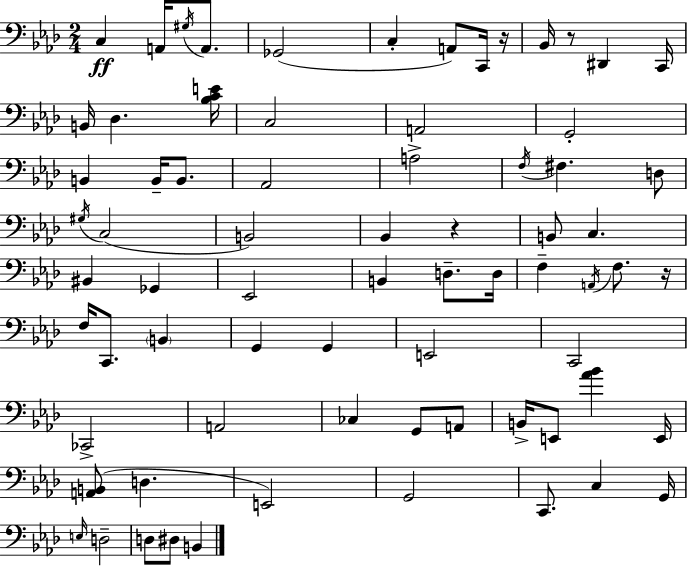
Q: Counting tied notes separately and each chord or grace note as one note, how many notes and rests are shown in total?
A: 72